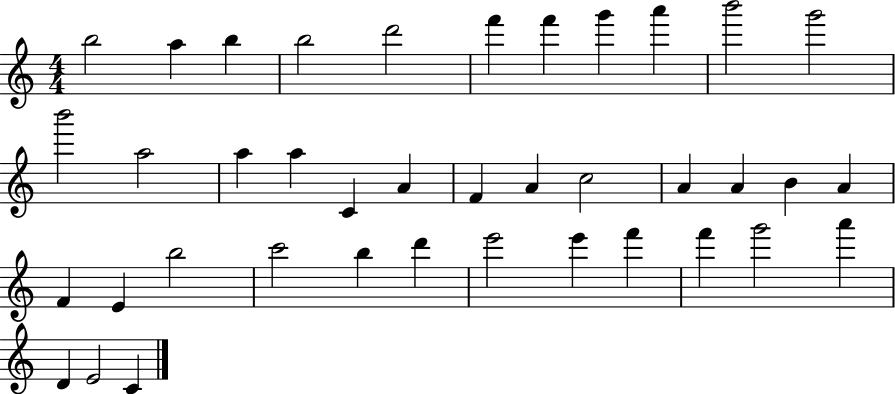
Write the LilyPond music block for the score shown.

{
  \clef treble
  \numericTimeSignature
  \time 4/4
  \key c \major
  b''2 a''4 b''4 | b''2 d'''2 | f'''4 f'''4 g'''4 a'''4 | b'''2 g'''2 | \break b'''2 a''2 | a''4 a''4 c'4 a'4 | f'4 a'4 c''2 | a'4 a'4 b'4 a'4 | \break f'4 e'4 b''2 | c'''2 b''4 d'''4 | e'''2 e'''4 f'''4 | f'''4 g'''2 a'''4 | \break d'4 e'2 c'4 | \bar "|."
}